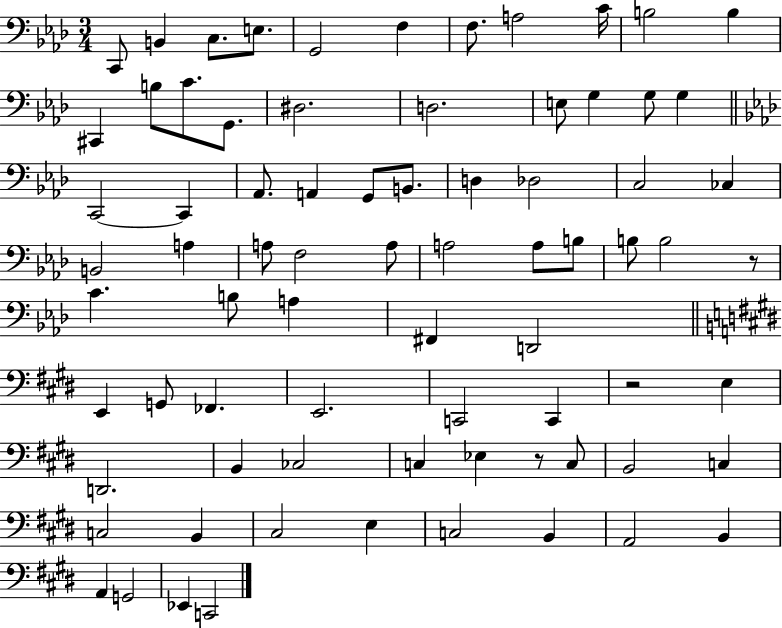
C2/e B2/q C3/e. E3/e. G2/h F3/q F3/e. A3/h C4/s B3/h B3/q C#2/q B3/e C4/e. G2/e. D#3/h. D3/h. E3/e G3/q G3/e G3/q C2/h C2/q Ab2/e. A2/q G2/e B2/e. D3/q Db3/h C3/h Cb3/q B2/h A3/q A3/e F3/h A3/e A3/h A3/e B3/e B3/e B3/h R/e C4/q. B3/e A3/q F#2/q D2/h E2/q G2/e Fb2/q. E2/h. C2/h C2/q R/h E3/q D2/h. B2/q Cb3/h C3/q Eb3/q R/e C3/e B2/h C3/q C3/h B2/q C#3/h E3/q C3/h B2/q A2/h B2/q A2/q G2/h Eb2/q C2/h